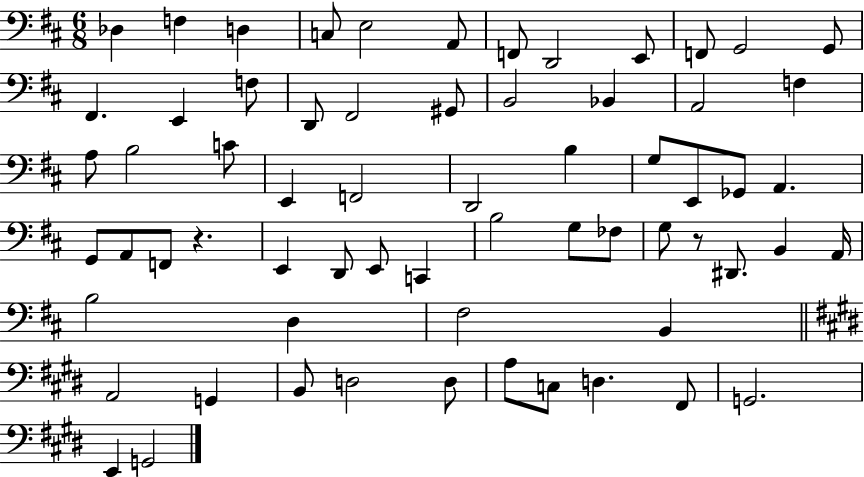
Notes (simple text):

Db3/q F3/q D3/q C3/e E3/h A2/e F2/e D2/h E2/e F2/e G2/h G2/e F#2/q. E2/q F3/e D2/e F#2/h G#2/e B2/h Bb2/q A2/h F3/q A3/e B3/h C4/e E2/q F2/h D2/h B3/q G3/e E2/e Gb2/e A2/q. G2/e A2/e F2/e R/q. E2/q D2/e E2/e C2/q B3/h G3/e Fb3/e G3/e R/e D#2/e. B2/q A2/s B3/h D3/q F#3/h B2/q A2/h G2/q B2/e D3/h D3/e A3/e C3/e D3/q. F#2/e G2/h. E2/q G2/h